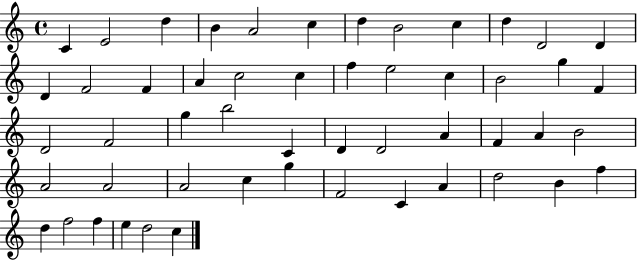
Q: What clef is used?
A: treble